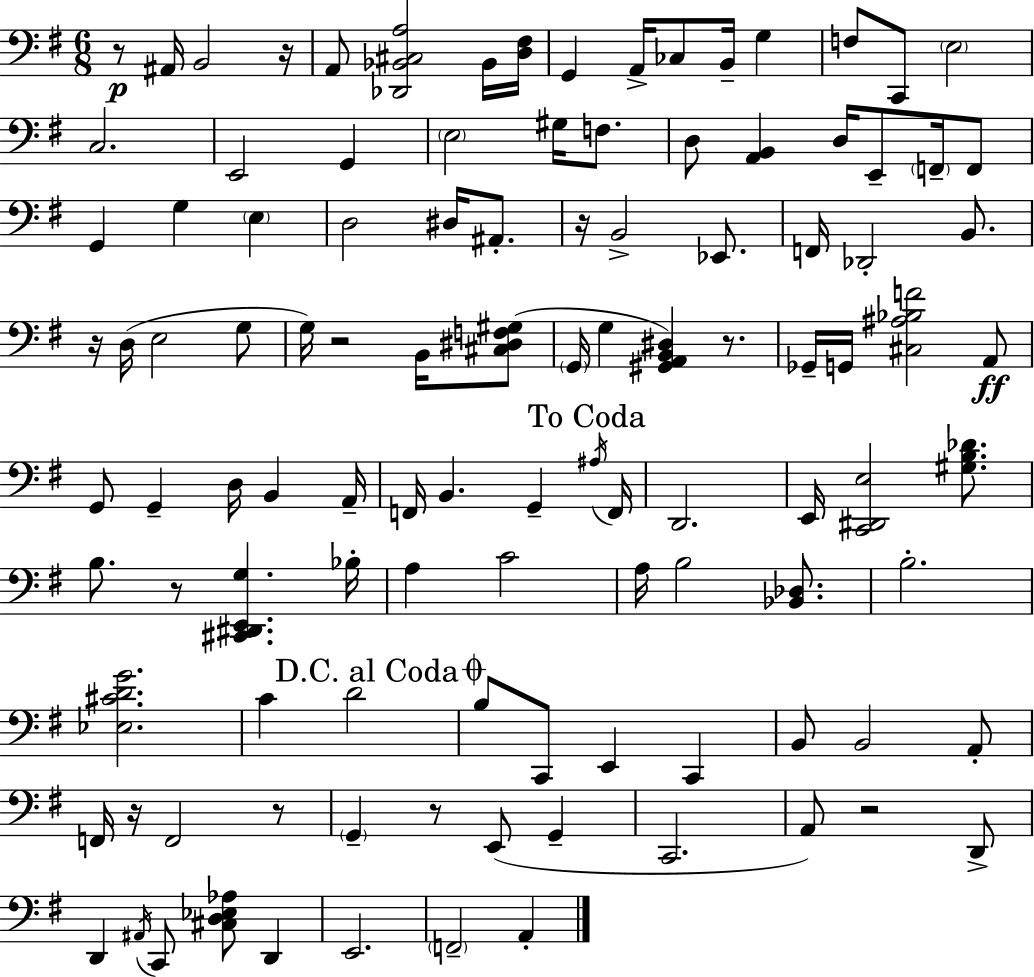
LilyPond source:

{
  \clef bass
  \numericTimeSignature
  \time 6/8
  \key e \minor
  r8\p ais,16 b,2 r16 | a,8 <des, bes, cis a>2 bes,16 <d fis>16 | g,4 a,16-> ces8 b,16-- g4 | f8 c,8 \parenthesize e2 | \break c2. | e,2 g,4 | \parenthesize e2 gis16 f8. | d8 <a, b,>4 d16 e,8-- \parenthesize f,16-- f,8 | \break g,4 g4 \parenthesize e4 | d2 dis16 ais,8.-. | r16 b,2-> ees,8. | f,16 des,2-. b,8. | \break r16 d16( e2 g8 | g16) r2 b,16 <cis dis f gis>8( | \parenthesize g,16 g4 <gis, a, b, dis>4) r8. | ges,16-- g,16 <cis ais bes f'>2 a,8\ff | \break g,8 g,4-- d16 b,4 a,16-- | f,16 b,4. g,4-- \acciaccatura { ais16 } f,16 | \once \override Score.RehearsalMark.break-visibility = #begin-of-line-invisible \once \override Score.RehearsalMark.self-alignment-X = #RIGHT \mark "To Coda" d,2. | e,16 <c, dis, e>2 <gis b des'>8. | \break b8. r8 <cis, dis, e, g>4. bes16-. | a4 c'2 | a16 b2 <bes, des>8. | b2.-. | \break <ees cis' d' g'>2. | c'4 d'2 | \once \override Score.RehearsalMark.break-visibility = #begin-of-line-invisible \once \override Score.RehearsalMark.self-alignment-X = #RIGHT \mark "D.C. al Coda" <>^\markup { \musicglyph "scripts.coda" } b8 c,8 e,4 c,4 | b,8 b,2 a,8-. | \break f,16 r16 f,2 r8 | \parenthesize g,4-- r8 e,8( g,4-- | c,2. | a,8) r2 d,8-> | \break d,4 \acciaccatura { ais,16 } c,8 <cis d ees aes>8 d,4 | e,2. | \parenthesize f,2-- a,4-. | \bar "|."
}